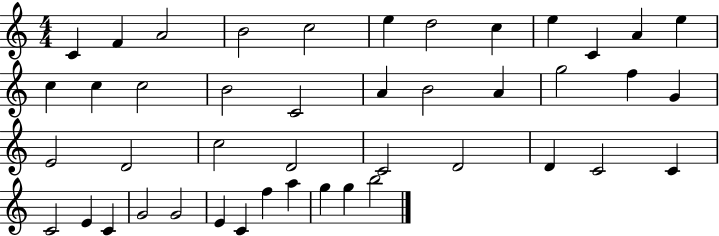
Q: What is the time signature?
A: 4/4